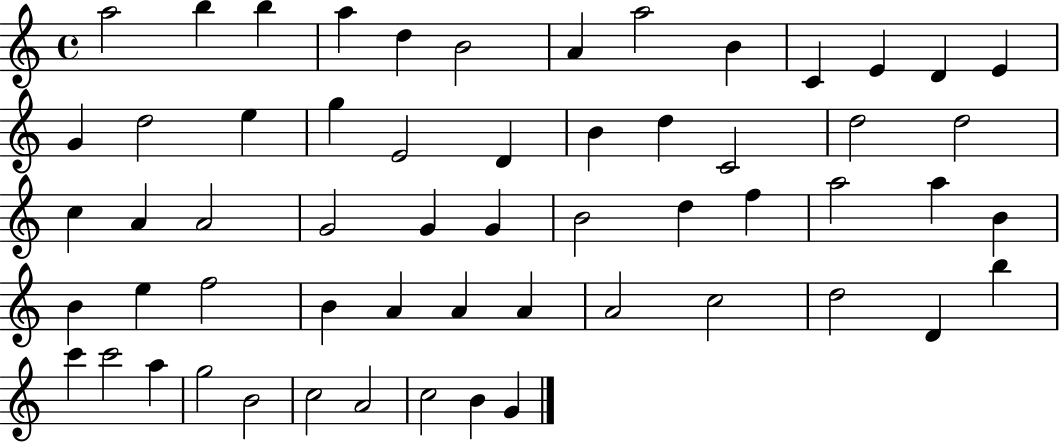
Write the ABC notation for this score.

X:1
T:
M:C
L:1/8
K:C
a4 b2 b2 | a2 d2 B4 | A2 a4 B2 | C2 E2 D2 E2 |
G2 d4 e2 | g2 E4 D2 | B2 d2 C4 | d4 d4 |
c2 A2 A4 | G4 G2 G2 | B4 d2 f2 | a4 a2 B2 |
B2 e2 f4 | B2 A2 A2 A2 | A4 c4 | d4 D2 b2 |
c'2 c'4 a2 | g4 B4 | c4 A4 | c4 B2 G2 |]